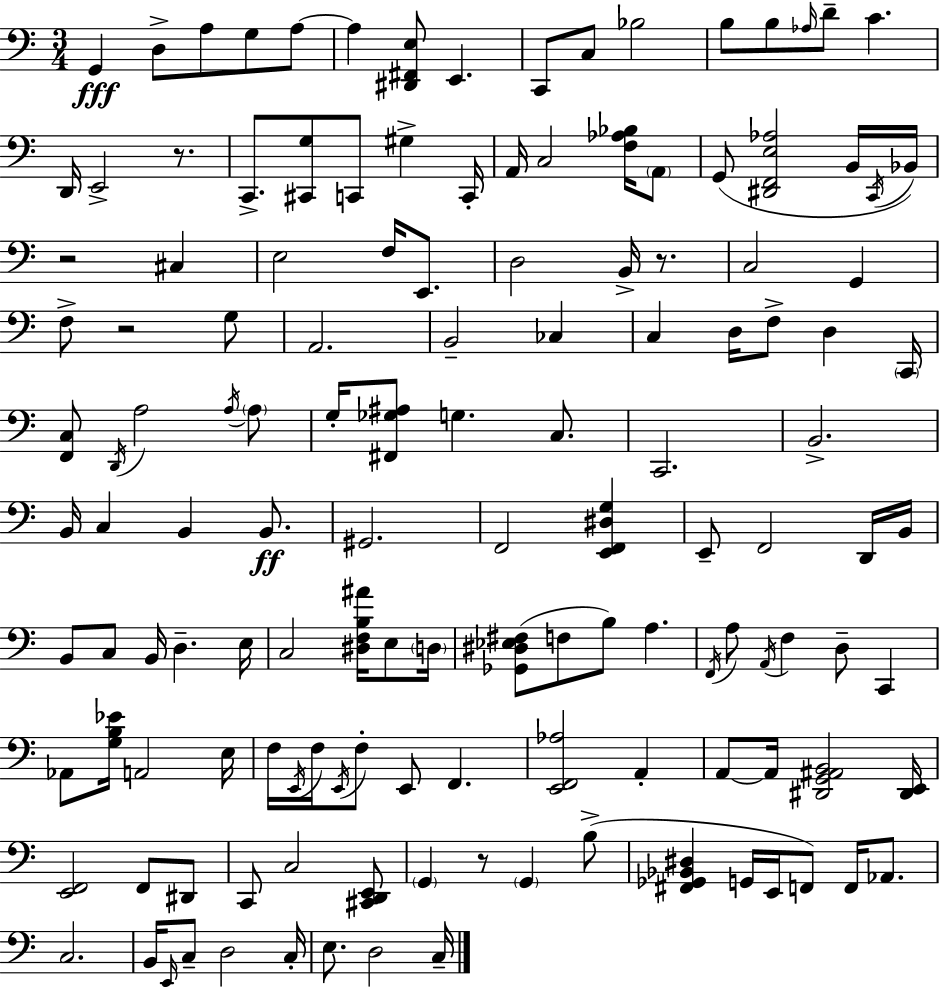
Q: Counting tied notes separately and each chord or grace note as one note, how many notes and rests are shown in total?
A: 137